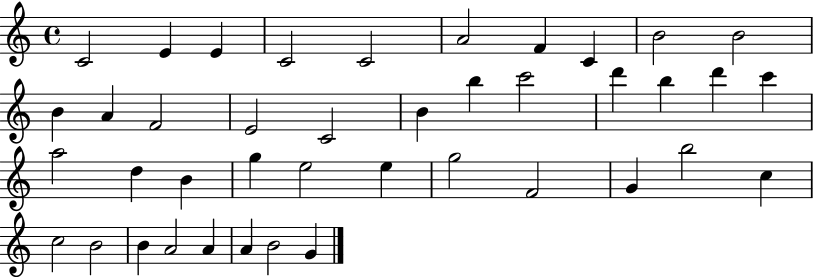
X:1
T:
M:C
L:1/8
K:C
C4 E2 E2 | C4 C4 | A4 F2 C2 | B4 B4 |
B2 A2 F4 | E4 C4 | B2 b2 c'4 | d'2 b2 d'2 c'2 |
a4 d2 B2 | g2 e4 e2 | g4 F4 | G2 b4 c2 |
c4 B4 | B2 A4 A2 | A2 B4 G2 |]